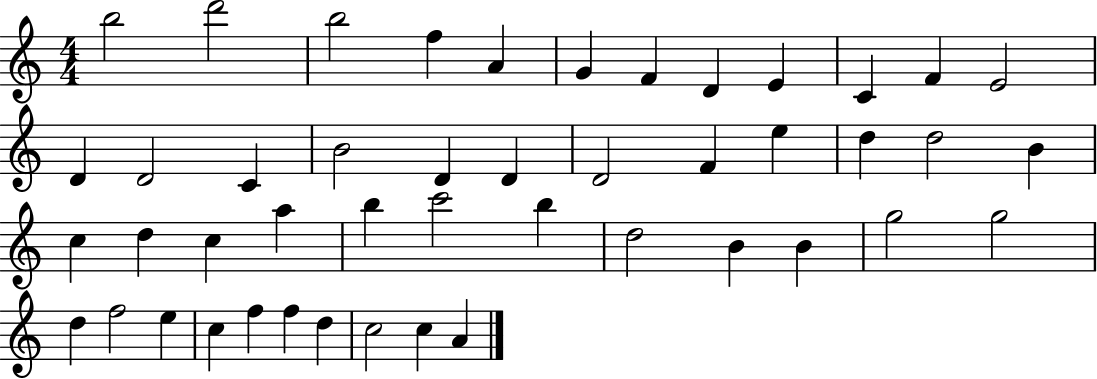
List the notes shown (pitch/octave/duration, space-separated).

B5/h D6/h B5/h F5/q A4/q G4/q F4/q D4/q E4/q C4/q F4/q E4/h D4/q D4/h C4/q B4/h D4/q D4/q D4/h F4/q E5/q D5/q D5/h B4/q C5/q D5/q C5/q A5/q B5/q C6/h B5/q D5/h B4/q B4/q G5/h G5/h D5/q F5/h E5/q C5/q F5/q F5/q D5/q C5/h C5/q A4/q